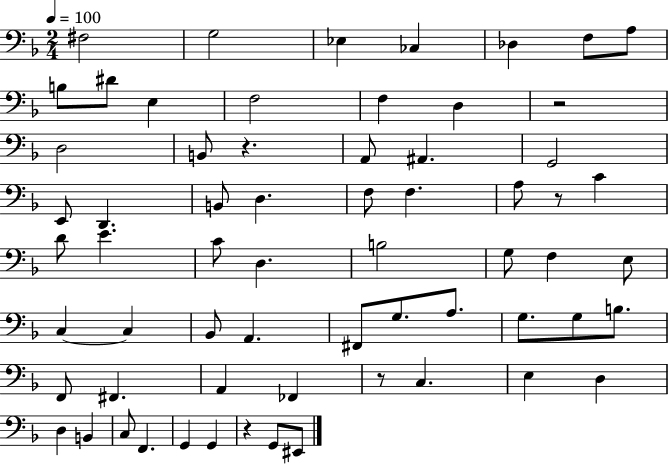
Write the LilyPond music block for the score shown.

{
  \clef bass
  \numericTimeSignature
  \time 2/4
  \key f \major
  \tempo 4 = 100
  fis2 | g2 | ees4 ces4 | des4 f8 a8 | \break b8 dis'8 e4 | f2 | f4 d4 | r2 | \break d2 | b,8 r4. | a,8 ais,4. | g,2 | \break e,8 d,4. | b,8 d4. | f8 f4. | a8 r8 c'4 | \break d'8 e'4. | c'8 d4. | b2 | g8 f4 e8 | \break c4~ c4 | bes,8 a,4. | fis,8 g8. a8. | g8. g8 b8. | \break f,8 fis,4. | a,4 fes,4 | r8 c4. | e4 d4 | \break d4 b,4 | c8 f,4. | g,4 g,4 | r4 g,8 eis,8 | \break \bar "|."
}